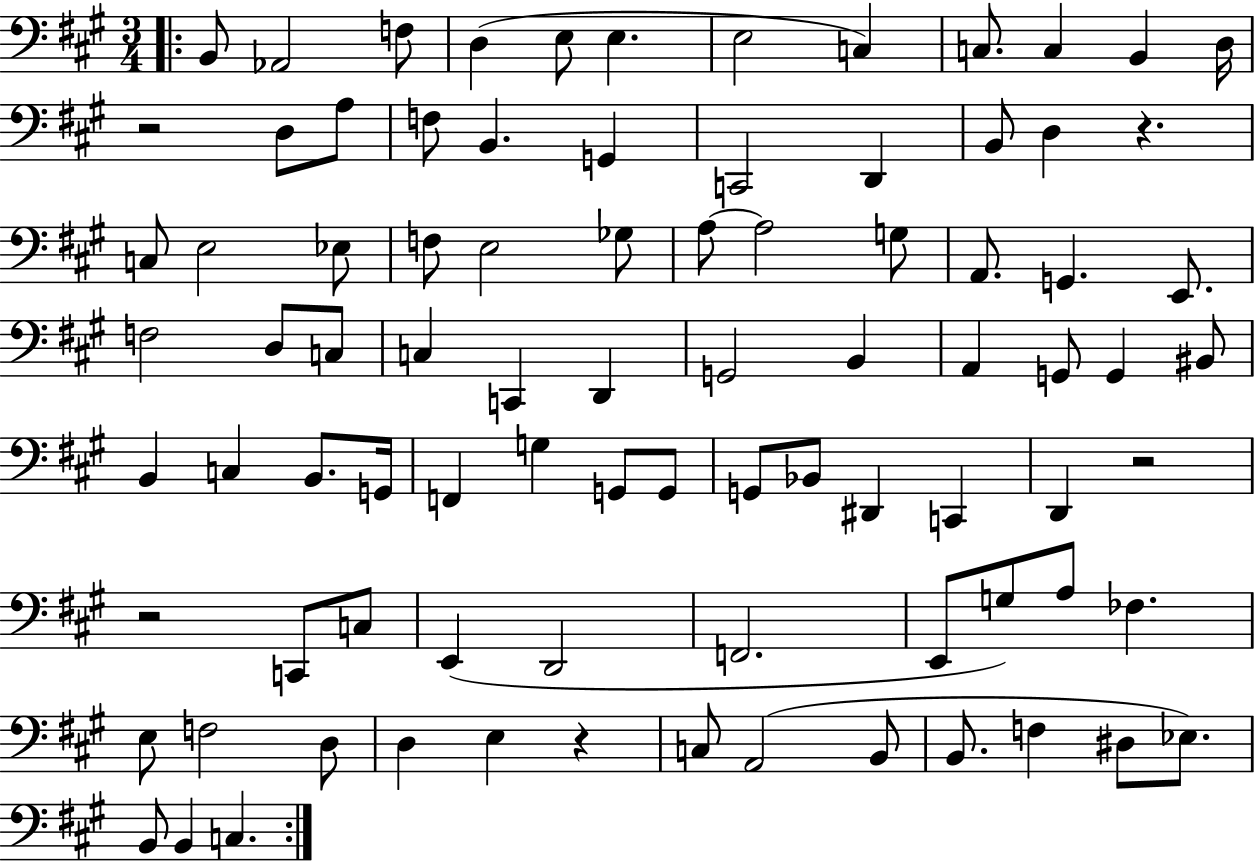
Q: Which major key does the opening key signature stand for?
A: A major